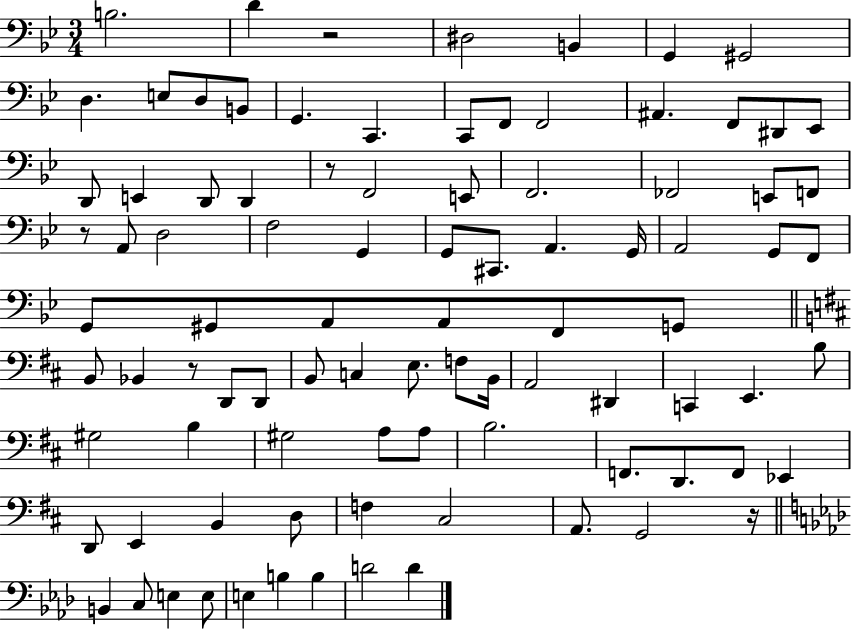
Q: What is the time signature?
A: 3/4